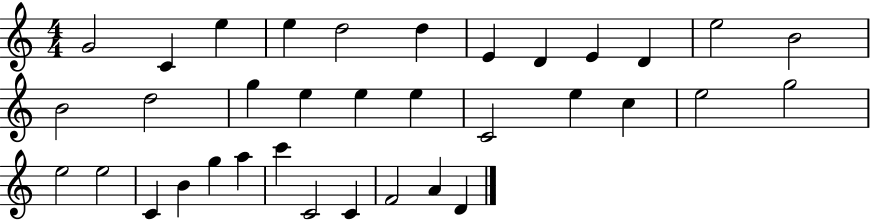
X:1
T:
M:4/4
L:1/8
K:C
G4 C2 e2 | e2 d4 d2 | E2 D2 E2 D2 | e4 B4 |
B4 d4 | g2 e2 e2 e2 | C4 e2 c2 | e4 g4 |
e4 e4 | C2 B2 g2 a2 | c'2 C4 C2 | F4 A2 D2 |]